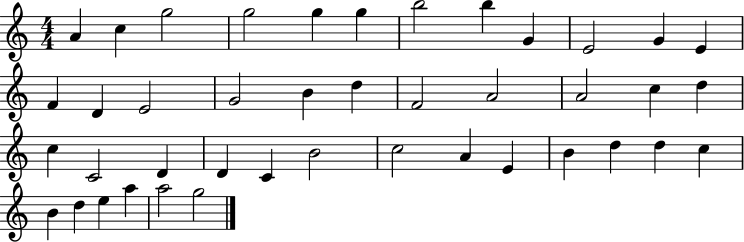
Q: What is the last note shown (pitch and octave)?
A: G5